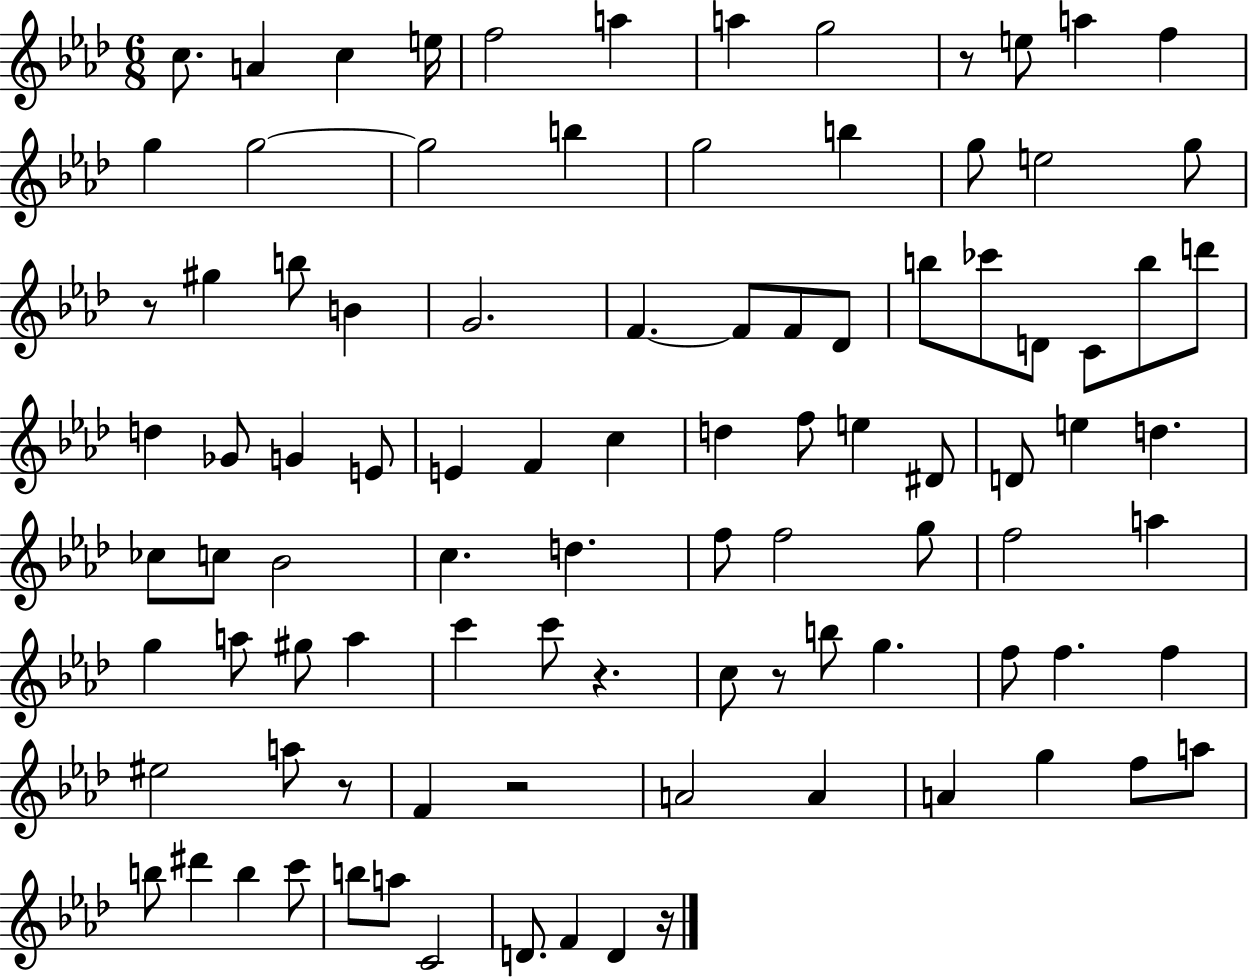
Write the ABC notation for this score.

X:1
T:
M:6/8
L:1/8
K:Ab
c3/2 =A2 c2 =e/2 | f4 =a2 | =a2 g4 | z =e =a2 f2 |
g2 g4- | g4 =b2 | g4 =b2 | g =e4 g |
z ^g2 =b =B2 | G6 | F3- F F D | =b _c' =D =C =b =d' |
=d2 _G =G2 =E | =E2 F2 c2 | =d2 f =e2 ^D | =D =e2 =d3 |
_c =c B4 | c3 =d3 | f f4 g | f4 =a2 |
g2 =a ^g =a2 | c'2 c' z3 | c z =b g3 | f f3 f2 |
^e4 =a z | F2 z4 | =A4 =A2 | =A2 g2 f =a |
=b ^d'2 =b2 c' | =b =a C4 | =D3/2 F2 =D2 z/2 |]